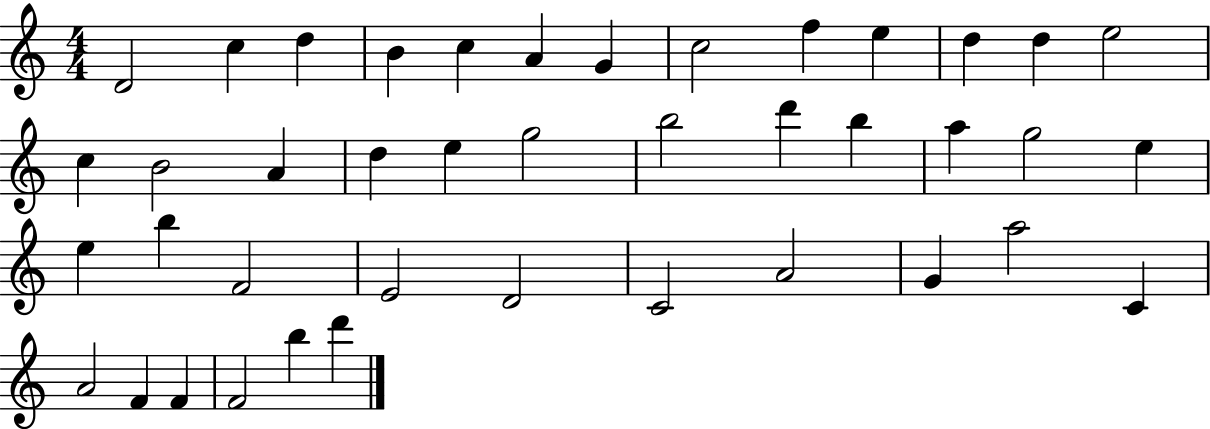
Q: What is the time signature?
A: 4/4